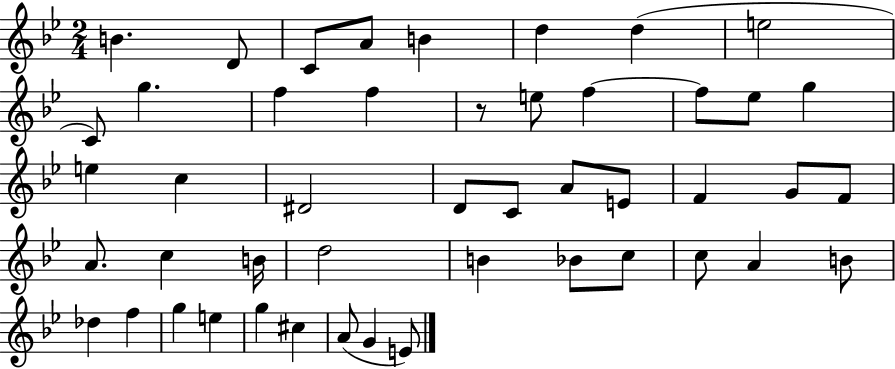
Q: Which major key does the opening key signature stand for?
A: Bb major